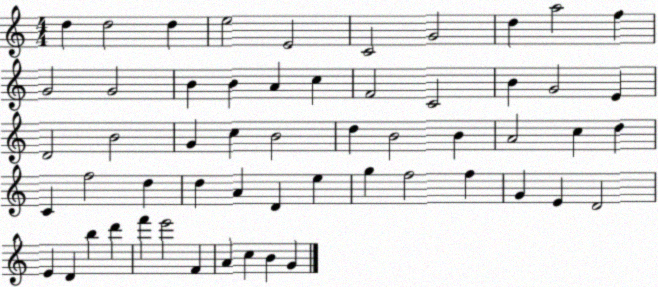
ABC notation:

X:1
T:
M:4/4
L:1/8
K:C
d2 d4 d2 | e4 E4 | C4 G4 | d2 a4 f2 |
G4 G4 | B2 B2 A2 c2 | F4 C4 | B2 G4 E2 |
D4 B4 | G2 c2 B4 | d2 B4 B2 | A4 c2 d2 |
C2 f4 d2 | d2 A2 D2 e2 | g2 f4 f2 | G2 E2 D4 |
E2 D2 b2 d'2 | f'2 e'4 F2 | A2 c2 B2 G2 |]